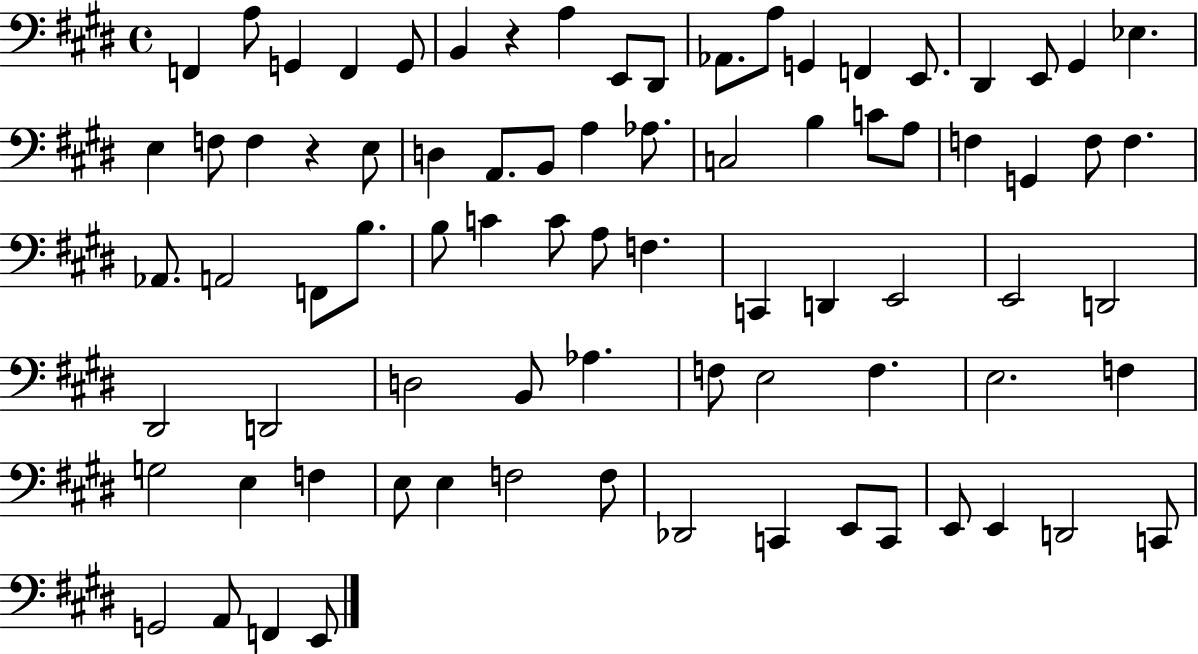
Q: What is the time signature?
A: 4/4